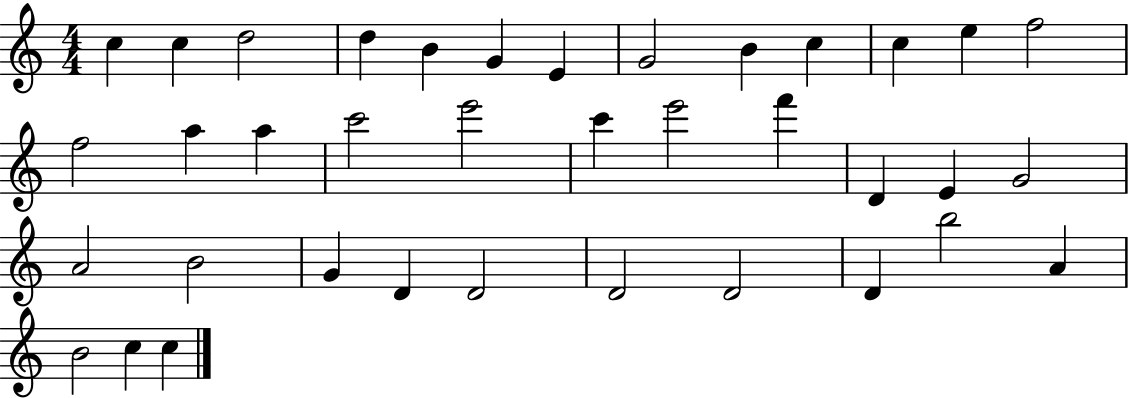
{
  \clef treble
  \numericTimeSignature
  \time 4/4
  \key c \major
  c''4 c''4 d''2 | d''4 b'4 g'4 e'4 | g'2 b'4 c''4 | c''4 e''4 f''2 | \break f''2 a''4 a''4 | c'''2 e'''2 | c'''4 e'''2 f'''4 | d'4 e'4 g'2 | \break a'2 b'2 | g'4 d'4 d'2 | d'2 d'2 | d'4 b''2 a'4 | \break b'2 c''4 c''4 | \bar "|."
}